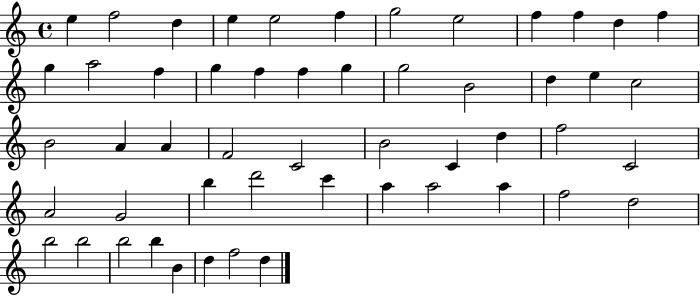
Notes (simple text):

E5/q F5/h D5/q E5/q E5/h F5/q G5/h E5/h F5/q F5/q D5/q F5/q G5/q A5/h F5/q G5/q F5/q F5/q G5/q G5/h B4/h D5/q E5/q C5/h B4/h A4/q A4/q F4/h C4/h B4/h C4/q D5/q F5/h C4/h A4/h G4/h B5/q D6/h C6/q A5/q A5/h A5/q F5/h D5/h B5/h B5/h B5/h B5/q B4/q D5/q F5/h D5/q